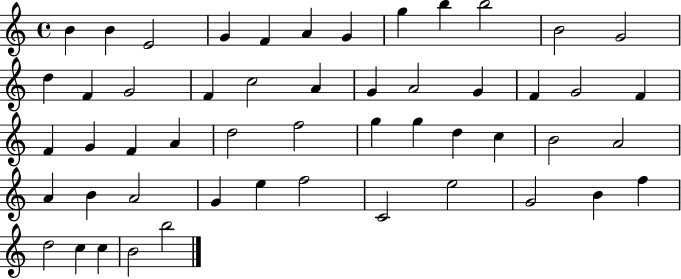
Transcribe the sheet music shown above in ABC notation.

X:1
T:
M:C
L:1/8
K:C
B2 B2 E4 | G2 F2 A2 G2 | g2 b2 b4 | B4 G4 |
d2 F2 G4 | F2 c4 A2 | G2 A4 G2 | F2 G4 F2 |
F2 G2 F2 A2 | d4 f4 | g2 g2 d2 c2 | B4 A4 |
A2 B2 A4 | G2 e2 f4 | C4 e4 | G4 B2 f2 |
d4 c2 c2 | B4 b4 |]